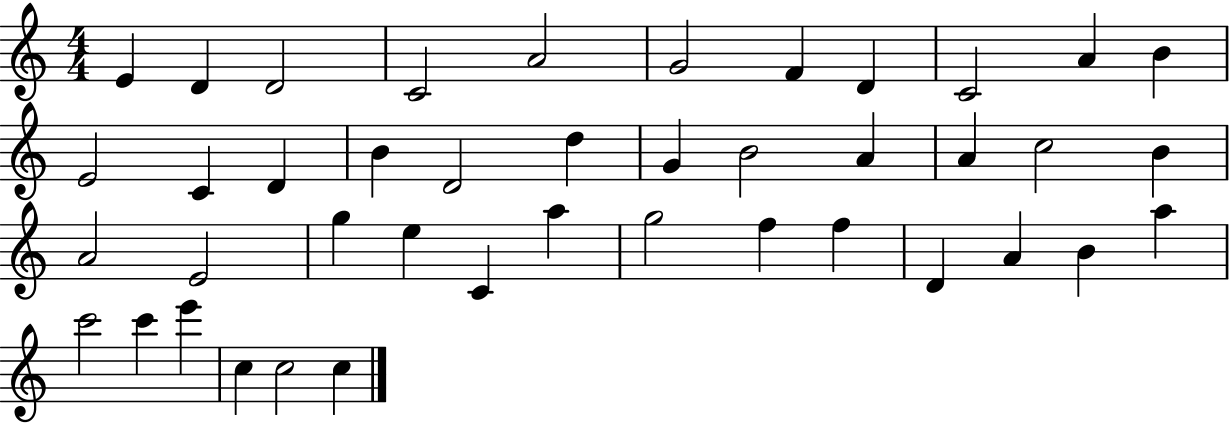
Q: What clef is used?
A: treble